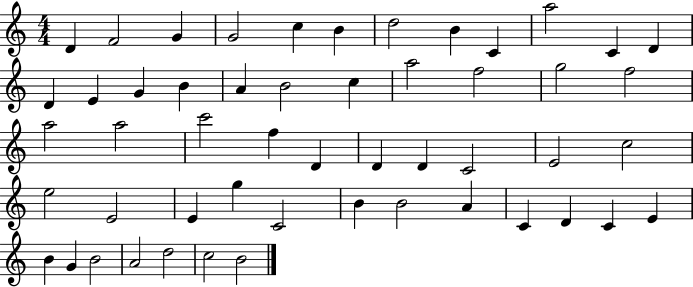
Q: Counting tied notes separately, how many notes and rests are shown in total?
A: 52